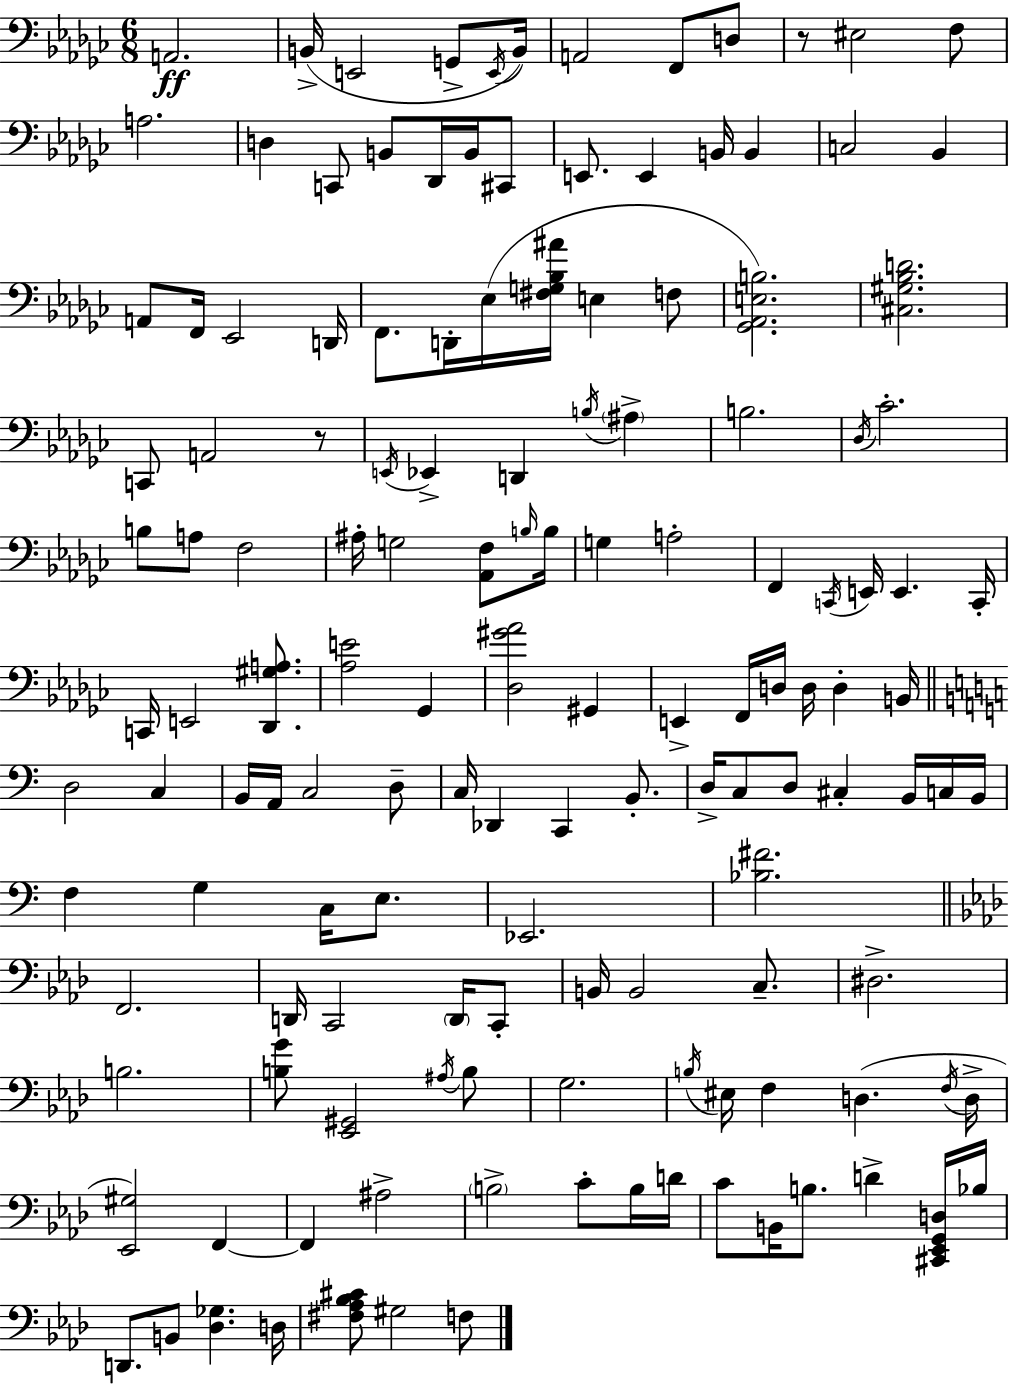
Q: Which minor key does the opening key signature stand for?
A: Eb minor